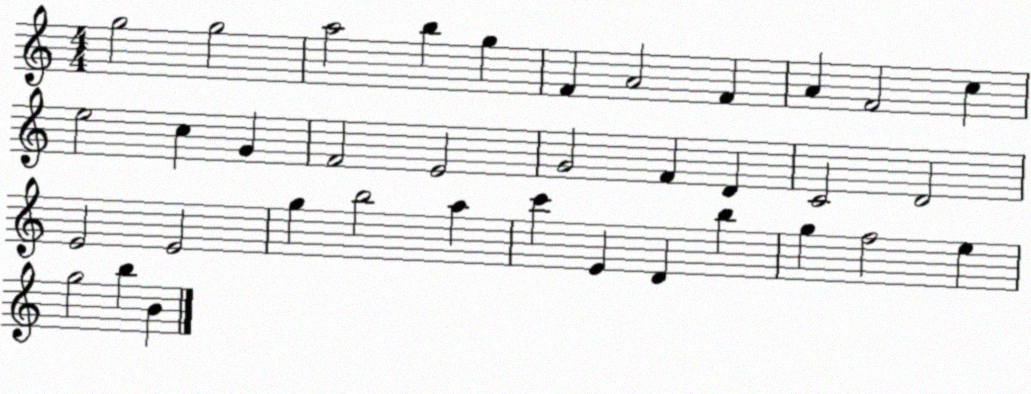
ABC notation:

X:1
T:
M:4/4
L:1/8
K:C
g4 g4 | a4 b2 g2 | F2 A4 F2 | A2 F4 c2 |
e4 c2 G2 | F4 E4 | G4 F2 D2 | C4 D4 |
E4 E4 | g2 b4 a2 | c'2 E2 D2 b2 | g2 f4 e2 |
g4 b2 B2 |]